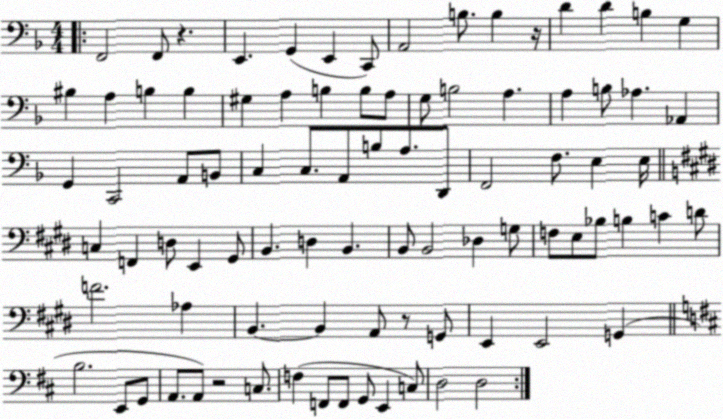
X:1
T:
M:4/4
L:1/8
K:F clef=bass
|: F,,4 F,, z3 | E,,3 (G,,2 E,,2 C,,) | A,,4 =B,3/2 =B,2 z/2 | D2 D2 =B,2 G,2 |
^B,2 A,2 =B,2 =B,2 | ^G,2 A,2 =B,2 =B, A, | G, =B,4 A,3 | A,2 =B, _A,3 _A,,2 |
G,,2 C,,4 A,, =B,, | C,2 C,3/2 A,, =B, A,3/2 D,, | F,,4 F,3/2 E,2 E,/2 ||
K:E clef=bass
=C,2 =F,,2 =D, E,,2 G,, | B,,3 =D,2 B,,3 | B,, B,,4 _D,2 =G, | =F, E, _B, =B,2 =C2 =D |
=F6 _A,2 | B,,3- B,,2 A,, z =G,, | E,,2 E,,4 (=G,,2 ||
K:D clef=bass
B,6 E,, G,, | A,,3/2 A,,) z4 =C,3/2 | (=F,2 =F,, =F,, G,, E,,2 =C,) | D,4 D,4 :|